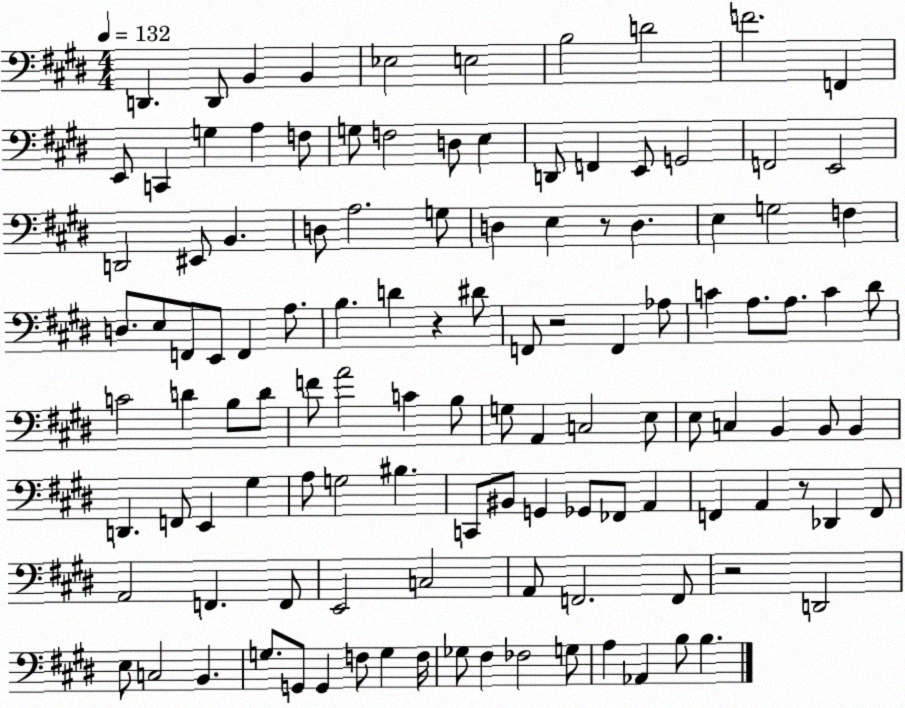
X:1
T:
M:4/4
L:1/8
Q:1/4=132
K:E clef=bass
=D,,3 =D,, B,,2 B,,2 | _E,4 =E,4 | B,4 =D4 | =F6 =F,,2 |
E,, =C,,2 =G,2 A,2 =F, | =G, =F,4 =D, E,2 | =D,, =F,,2 E,, =G,,4 | =F,,4 E,,4 |
=D,,4 ^E,, B,,3 | =D, A,6 =G, | =D,2 E,2 z =D,3 | E,2 =G,4 =F,2 |
=D,3/2 E, =F,, E,, =F,,2 A,3/2 | B,3 =D2 z2 ^D | =F,, z4 =F,,2 _A, | =C2 A,3/2 A,3/2 =C2 D |
=C4 =D2 B, =D | =F A4 =C2 B, | =G, A,,2 =C,4 E, | E, =C,2 B,,2 B,, B,,2 |
=D,,3 =F,, E,,2 G,2 | A, =G,4 ^B,3 | =C,, ^B,, =G,,2 _G,, _F,, A,,2 | =F,,2 A,,2 z _D,,2 =F,, |
A,,4 =F,,3 =F,, | E,,4 =C,4 | A,, =F,,6 =F,, | z4 =D,,4 |
E, =C,4 B,,3 | =G,3/2 =G,, =G,,2 =F, =G,2 =F,/2 | _G, F,2 _F,4 =G, | A,2 _A,,2 B, B,3 |]